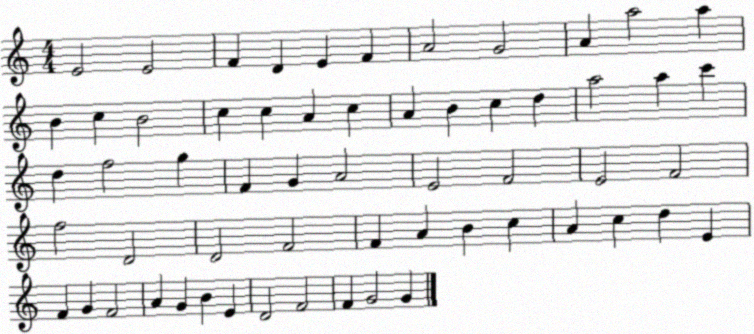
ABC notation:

X:1
T:
M:4/4
L:1/8
K:C
E4 E4 | F2 D2 E2 F2 | A4 G4 | A2 a4 a2 |
B2 c2 B4 | c2 c2 A2 c2 | A2 B2 c2 d2 | a4 a2 c'2 |
d2 f4 g2 | F2 G2 A4 | E4 F4 | E4 F4 |
f4 D4 | D4 F4 | F2 A2 B2 c2 | A2 c2 d2 E2 |
F2 G2 F4 | A2 G2 B2 E2 | D4 F4 | F2 G4 G2 |]